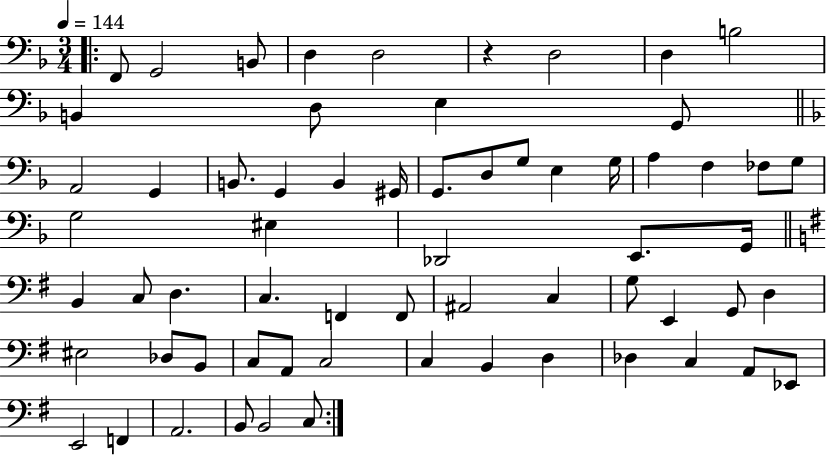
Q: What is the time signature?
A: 3/4